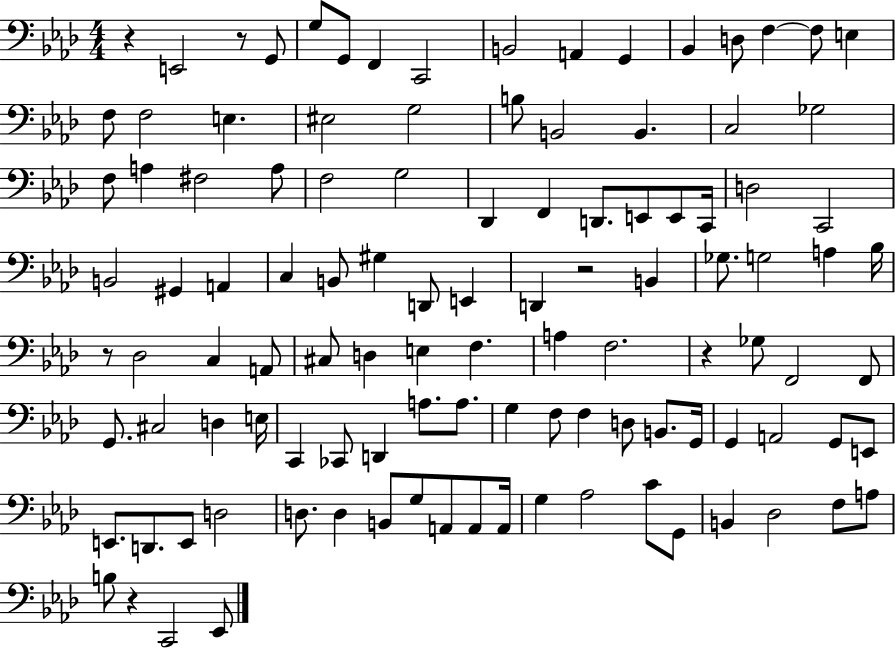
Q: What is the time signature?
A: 4/4